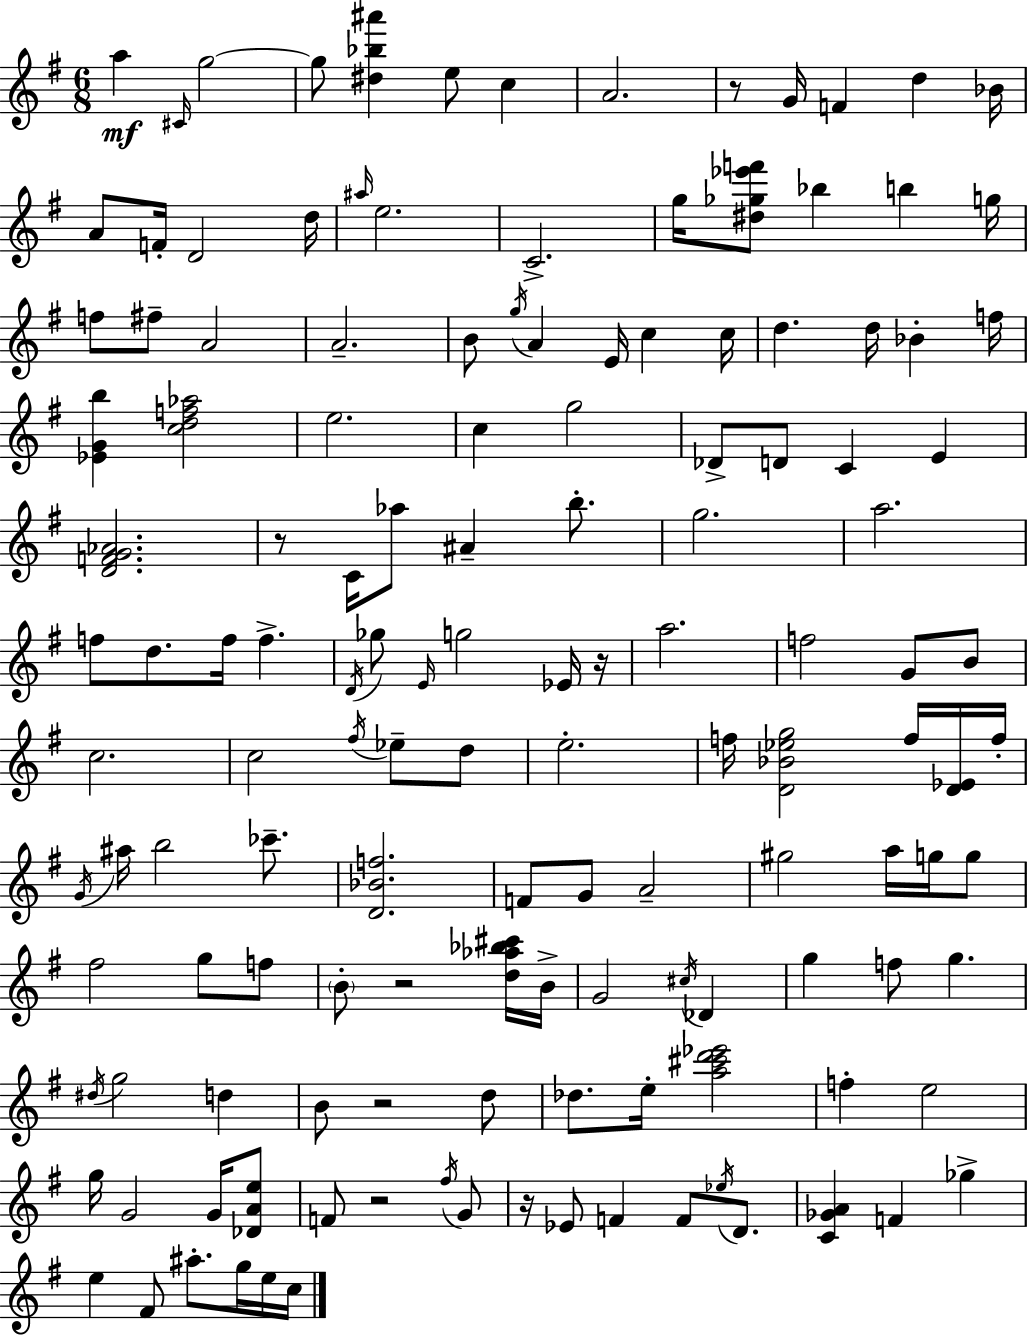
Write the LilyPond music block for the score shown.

{
  \clef treble
  \numericTimeSignature
  \time 6/8
  \key e \minor
  a''4\mf \grace { cis'16 } g''2~ | g''8 <dis'' bes'' ais'''>4 e''8 c''4 | a'2. | r8 g'16 f'4 d''4 bes'16 | \break a'8 f'16-. d'2 d''16 | \grace { ais''16 } e''2. | c'2.-> | g''16 <dis'' ges'' ees''' f'''>8 bes''4 b''4 g''16 | \break f''8 fis''8-- a'2 | a'2.-- | b'8 \acciaccatura { g''16 } a'4 e'16 c''4 c''16 | d''4. d''16 bes'4-. f''16 | \break <ees' g' b''>4 <c'' d'' f'' aes''>2 | e''2. | c''4 g''2 | des'8-> d'8 c'4 e'4 | \break <d' f' g' aes'>2. | r8 c'16 aes''8 ais'4-- b''8.-. | g''2. | a''2. | \break f''8 d''8. f''16 f''4.-> | \acciaccatura { d'16 } ges''8 \grace { e'16 } g''2 ees'16 r16 | a''2. | f''2 g'8 b'8 | \break c''2. | c''2 \acciaccatura { fis''16 } ees''8-- d''8 | e''2.-. | f''16 <d' bes' ees'' g''>2 f''16 <d' ees'>16 f''16-. | \break \acciaccatura { g'16 } ais''16 b''2 ces'''8.-- | <d' bes' f''>2. | f'8 g'8 a'2-- | gis''2 a''16 g''16 g''8 | \break fis''2 g''8 f''8 | \parenthesize b'8-. r2 <d'' aes'' bes'' cis'''>16 b'16-> | g'2 \acciaccatura { cis''16 } des'4 | g''4 f''8 g''4. | \break \acciaccatura { dis''16 } g''2 d''4 | b'8 r2 d''8 | des''8. e''16-. <a'' cis''' d''' ees'''>2 | f''4-. e''2 | \break g''16 g'2 g'16 <des' a' e''>8 | f'8 r2 \acciaccatura { fis''16 } g'8 | r16 ees'8 f'4 f'8 \acciaccatura { ees''16 } d'8. | <c' ges' a'>4 f'4 ges''4-> | \break e''4 fis'8 ais''8.-. g''16 e''16 c''16 | \bar "|."
}